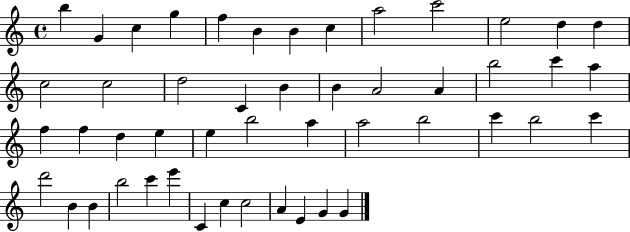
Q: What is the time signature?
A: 4/4